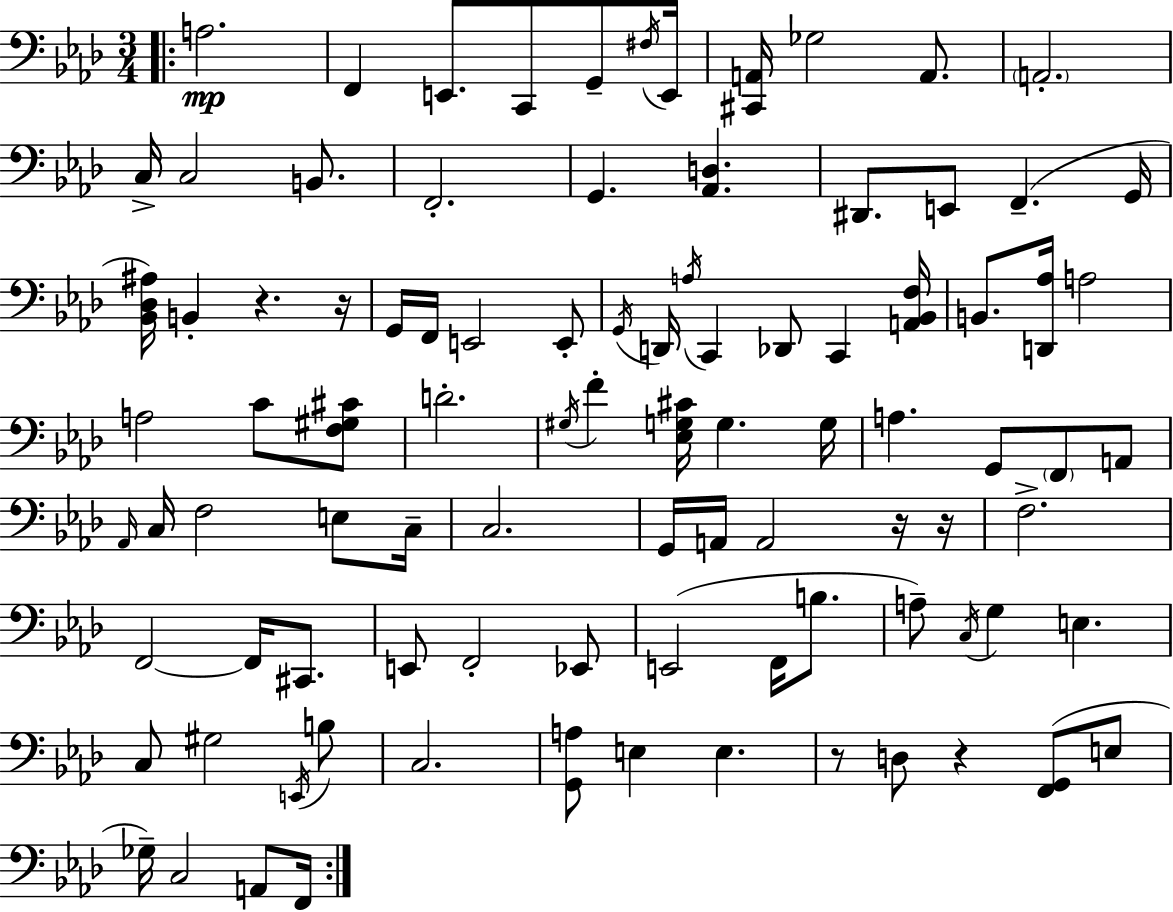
X:1
T:
M:3/4
L:1/8
K:Ab clef=bass
|: !mp!=A,6 | F,,2 =E,,3/2 C,, !tenuto!G,, {/^F,/2} =E,,/2 | [^C,,=A,,]/2 _G,4 =A,,3/2 | .=A,,6 |
!accent!C,/2 C,4 =B,,3/2 | .F,,6 | G,,3 [A,,=D,]3 | ^D,,3/2 =E,, (!tenuto!F,,3 G,,/2 |
[B,,D,^A,]/2) .=B,,2 z3 z/2 | G,,/2 F,,/2 =E,,4 .=E,, | {/G,,/2} =D,,/2 {/=A,/2} C,,2 _D,, C,,2 [=A,,B,,F,]/2 | =B,,3/2 [=D,,A,]/2 =A,4 |
=A,4 C [F,^G,^C] | .=D6 | {/^G,/2} .F2 [E,=G,^C]/2 =G,3 =G,/2 | =A,3 G,, F,, =A,, |
{A,,/2} C,/2 F,4 =E, !tenuto!C,/2 | C,6 | G,,/2 =A,,/2 =A,,4 z/2 z/2 | !accent!F,6 |
F,,4- F,,/2 ^C,,3/2 | =E,, .F,,4 _E,, | (=E,,4 F,,/2 =B,3/2 | !tenuto!=A,) {/C,/2} G,2 =E,3 |
C, ^G,4 {/=E,,/2} =B, | C,6 | [G,,=A,] =E,2 =E,3 | z =D, z2 ([F,,G,,] =E, |
!tenuto!_G,/2) C,4 =A,, F,,/2 :|